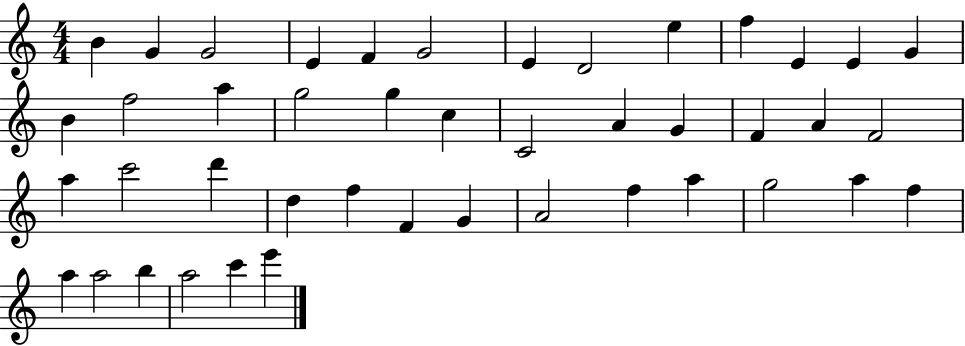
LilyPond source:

{
  \clef treble
  \numericTimeSignature
  \time 4/4
  \key c \major
  b'4 g'4 g'2 | e'4 f'4 g'2 | e'4 d'2 e''4 | f''4 e'4 e'4 g'4 | \break b'4 f''2 a''4 | g''2 g''4 c''4 | c'2 a'4 g'4 | f'4 a'4 f'2 | \break a''4 c'''2 d'''4 | d''4 f''4 f'4 g'4 | a'2 f''4 a''4 | g''2 a''4 f''4 | \break a''4 a''2 b''4 | a''2 c'''4 e'''4 | \bar "|."
}